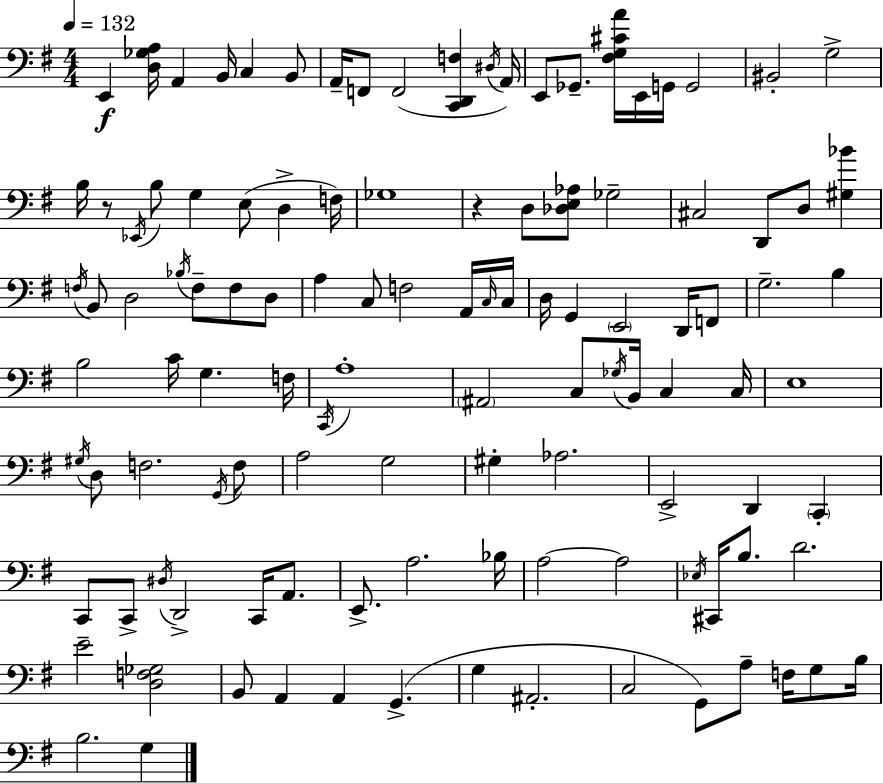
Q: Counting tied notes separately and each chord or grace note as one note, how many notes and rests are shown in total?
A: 113